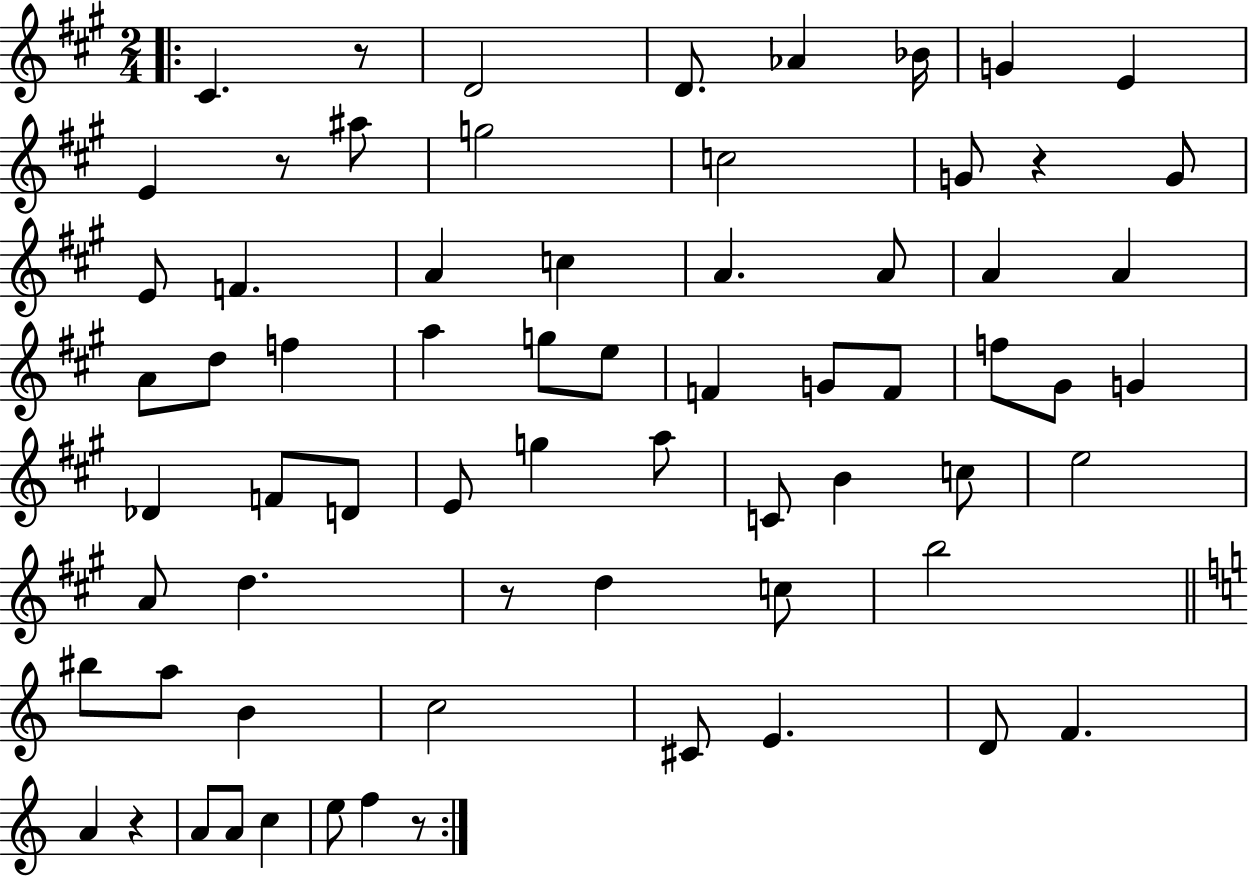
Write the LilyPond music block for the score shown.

{
  \clef treble
  \numericTimeSignature
  \time 2/4
  \key a \major
  \repeat volta 2 { \bar ".|:" cis'4. r8 | d'2 | d'8. aes'4 bes'16 | g'4 e'4 | \break e'4 r8 ais''8 | g''2 | c''2 | g'8 r4 g'8 | \break e'8 f'4. | a'4 c''4 | a'4. a'8 | a'4 a'4 | \break a'8 d''8 f''4 | a''4 g''8 e''8 | f'4 g'8 f'8 | f''8 gis'8 g'4 | \break des'4 f'8 d'8 | e'8 g''4 a''8 | c'8 b'4 c''8 | e''2 | \break a'8 d''4. | r8 d''4 c''8 | b''2 | \bar "||" \break \key c \major bis''8 a''8 b'4 | c''2 | cis'8 e'4. | d'8 f'4. | \break a'4 r4 | a'8 a'8 c''4 | e''8 f''4 r8 | }
}